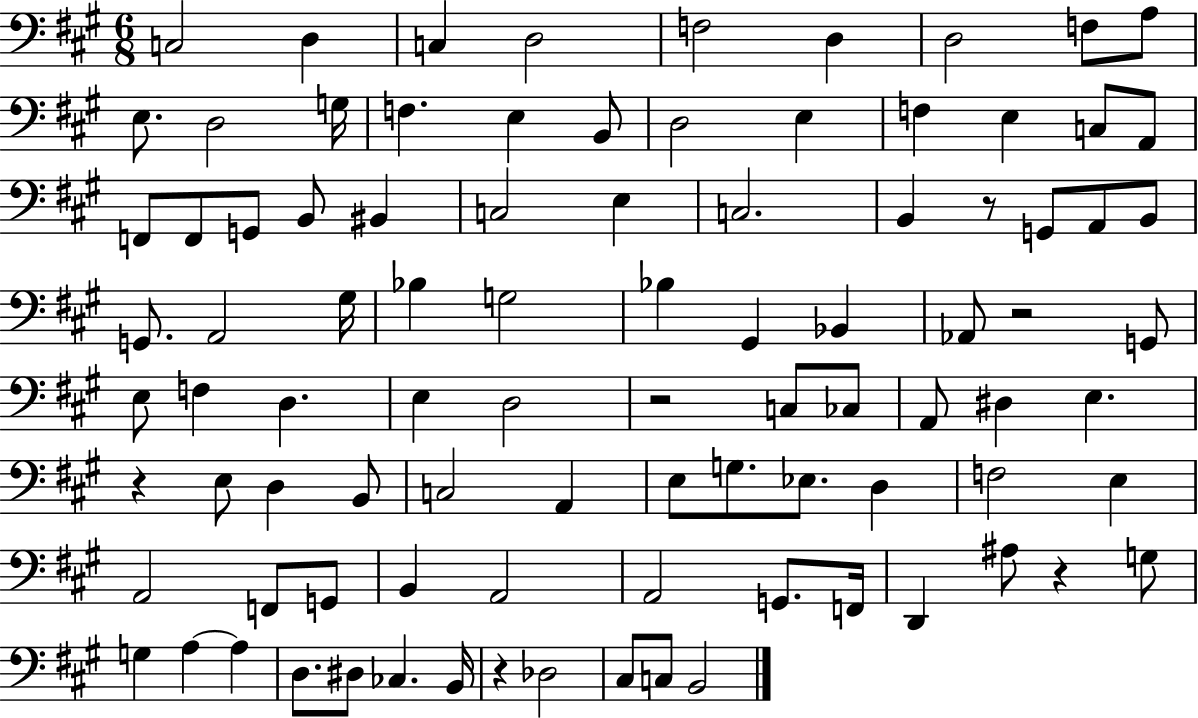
{
  \clef bass
  \numericTimeSignature
  \time 6/8
  \key a \major
  c2 d4 | c4 d2 | f2 d4 | d2 f8 a8 | \break e8. d2 g16 | f4. e4 b,8 | d2 e4 | f4 e4 c8 a,8 | \break f,8 f,8 g,8 b,8 bis,4 | c2 e4 | c2. | b,4 r8 g,8 a,8 b,8 | \break g,8. a,2 gis16 | bes4 g2 | bes4 gis,4 bes,4 | aes,8 r2 g,8 | \break e8 f4 d4. | e4 d2 | r2 c8 ces8 | a,8 dis4 e4. | \break r4 e8 d4 b,8 | c2 a,4 | e8 g8. ees8. d4 | f2 e4 | \break a,2 f,8 g,8 | b,4 a,2 | a,2 g,8. f,16 | d,4 ais8 r4 g8 | \break g4 a4~ a4 | d8. dis8 ces4. b,16 | r4 des2 | cis8 c8 b,2 | \break \bar "|."
}